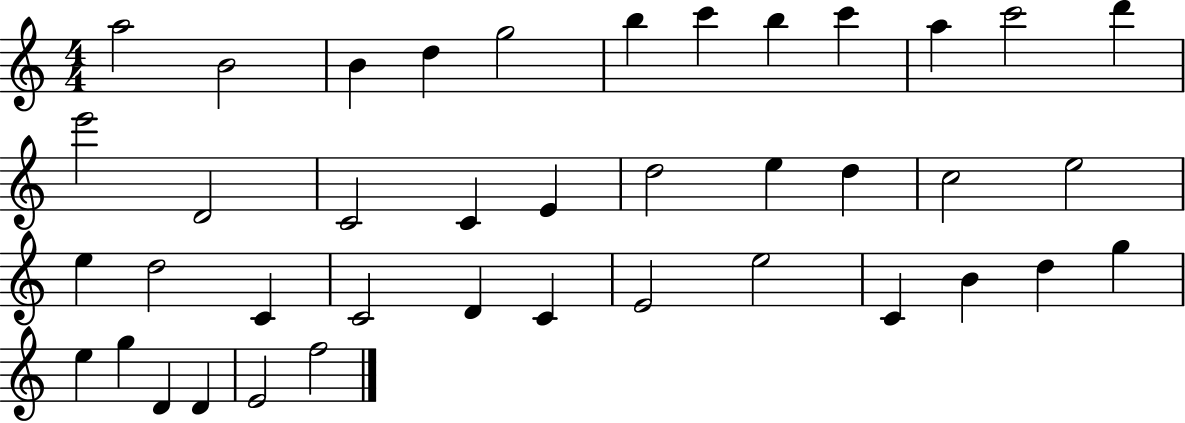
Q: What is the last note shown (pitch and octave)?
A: F5